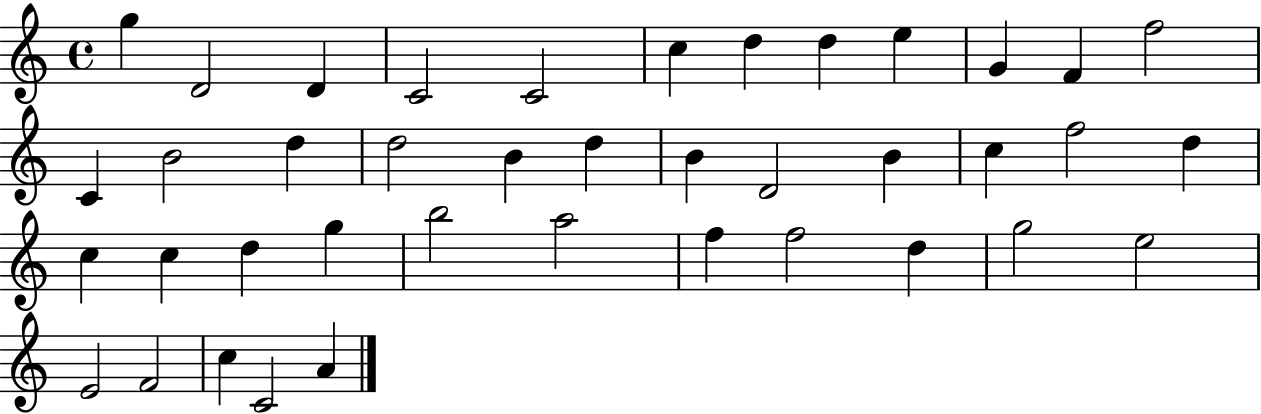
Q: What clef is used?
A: treble